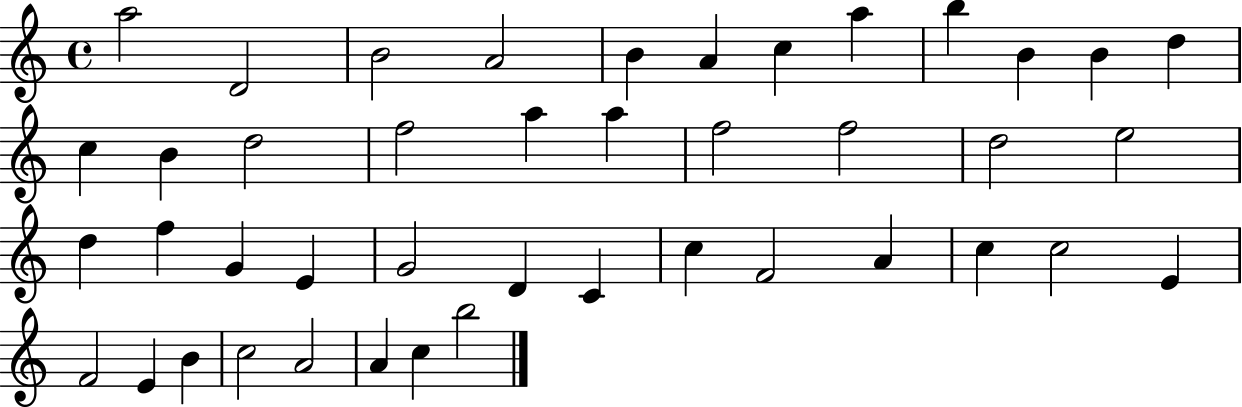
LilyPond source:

{
  \clef treble
  \time 4/4
  \defaultTimeSignature
  \key c \major
  a''2 d'2 | b'2 a'2 | b'4 a'4 c''4 a''4 | b''4 b'4 b'4 d''4 | \break c''4 b'4 d''2 | f''2 a''4 a''4 | f''2 f''2 | d''2 e''2 | \break d''4 f''4 g'4 e'4 | g'2 d'4 c'4 | c''4 f'2 a'4 | c''4 c''2 e'4 | \break f'2 e'4 b'4 | c''2 a'2 | a'4 c''4 b''2 | \bar "|."
}